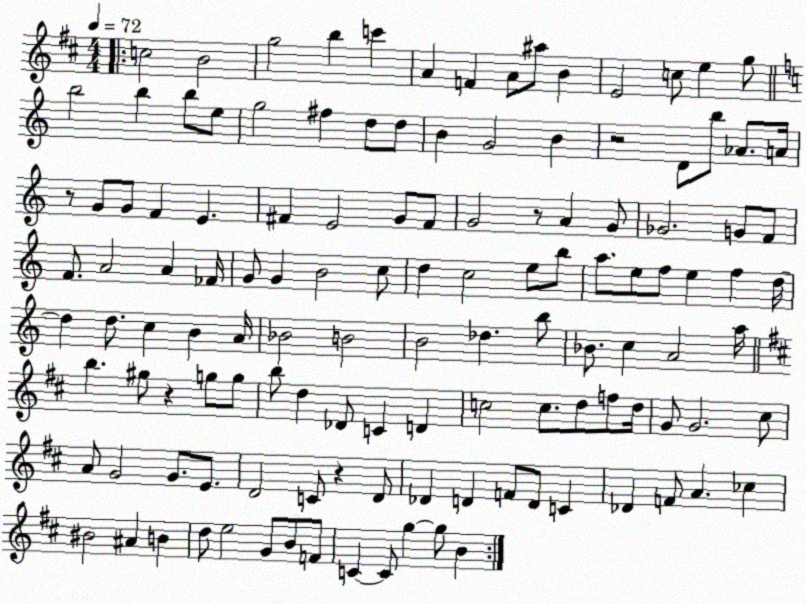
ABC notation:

X:1
T:
M:4/4
L:1/8
Q:1/4=72
K:D
|: =c4 B4 | g4 b2 =c'2 | A2 =F2 A ^a B2 | E4 =c e2 g ||
K:C
b4 b2 b e | g4 ^f2 d d | B2 G4 B2 | z4 D b _A3/2 =A/2 |
z G G F2 E3 | ^F2 E4 G ^F | G4 z A2 G | _G6 =G F |
F3/2 A4 A2 _F/2 | G G2 B4 c | d2 c4 e b | a3/2 e f e2 f2 d/2- |
d2 d3/2 c2 B2 A/2 | _B4 =B4 | B4 _d3 b | _B3/2 c2 A4 a/2 ||
K:D
b3 ^g z2 =g =g | b d2 _D =C2 =D2 | =c4 =c3/2 d =f d/2 | G G6 c |
A G4 G3/2 E3/2 | D4 =C z2 D | _D2 =D2 =F =D =C2 | _D2 =F A3 _c2 |
^B4 ^A2 =B2 | d e4 G B =F | =C2- =C g2- g B2 :|